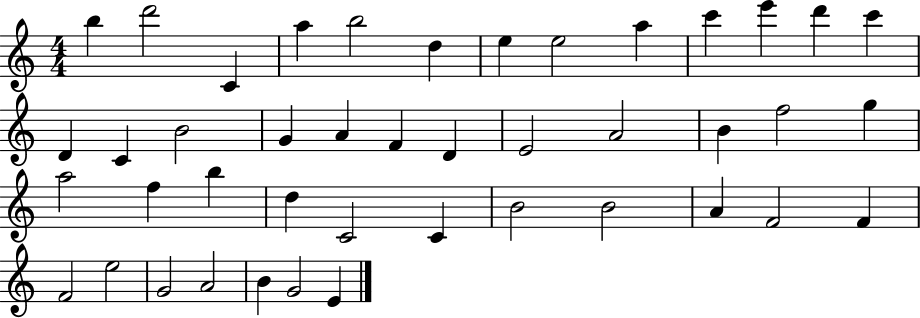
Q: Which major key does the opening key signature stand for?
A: C major